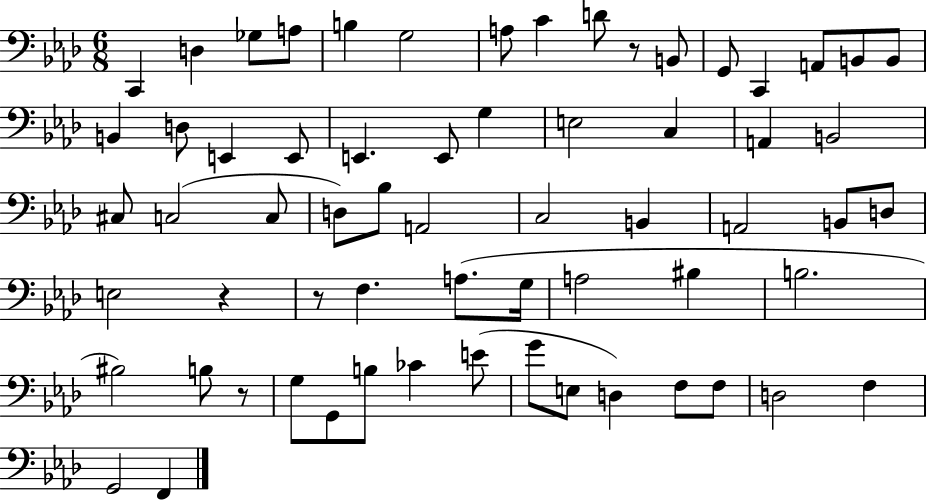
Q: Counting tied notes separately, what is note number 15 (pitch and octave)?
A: B2